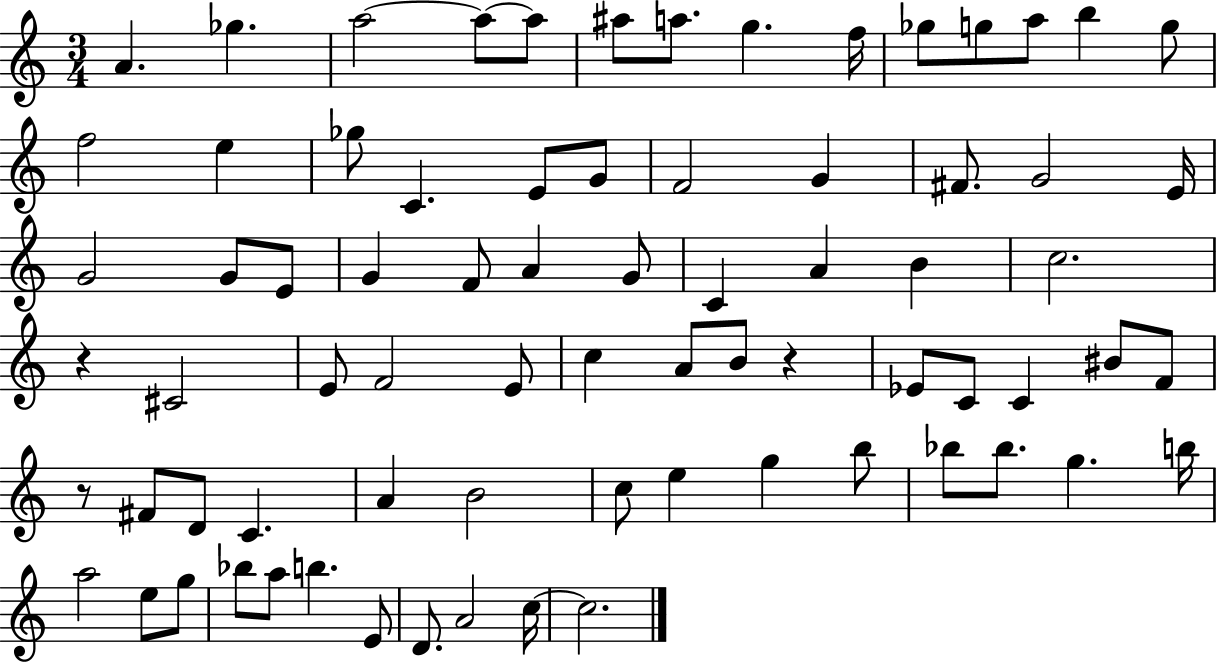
{
  \clef treble
  \numericTimeSignature
  \time 3/4
  \key c \major
  a'4. ges''4. | a''2~ a''8~ a''8 | ais''8 a''8. g''4. f''16 | ges''8 g''8 a''8 b''4 g''8 | \break f''2 e''4 | ges''8 c'4. e'8 g'8 | f'2 g'4 | fis'8. g'2 e'16 | \break g'2 g'8 e'8 | g'4 f'8 a'4 g'8 | c'4 a'4 b'4 | c''2. | \break r4 cis'2 | e'8 f'2 e'8 | c''4 a'8 b'8 r4 | ees'8 c'8 c'4 bis'8 f'8 | \break r8 fis'8 d'8 c'4. | a'4 b'2 | c''8 e''4 g''4 b''8 | bes''8 bes''8. g''4. b''16 | \break a''2 e''8 g''8 | bes''8 a''8 b''4. e'8 | d'8. a'2 c''16~ | c''2. | \break \bar "|."
}